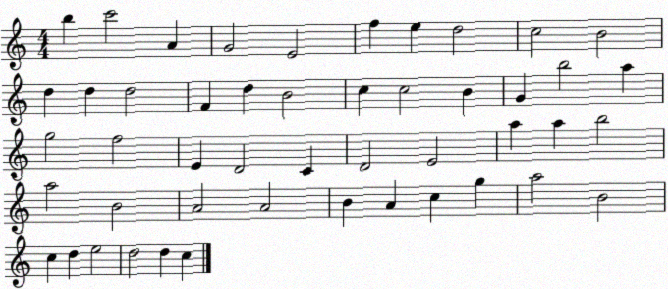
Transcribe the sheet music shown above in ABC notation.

X:1
T:
M:4/4
L:1/8
K:C
b2 c'4 A2 | G4 E4 | f2 e2 d4 | c4 B4 |
d2 d2 d4 | F2 d2 B4 | c2 c4 B2 | G2 b4 a2 |
g4 f4 | E2 D4 C2 | D4 E4 | a2 a2 b4 |
a4 B4 | A4 A4 | B2 A2 c2 g2 | a4 B4 |
c2 d2 e4 | d4 d2 c2 |]